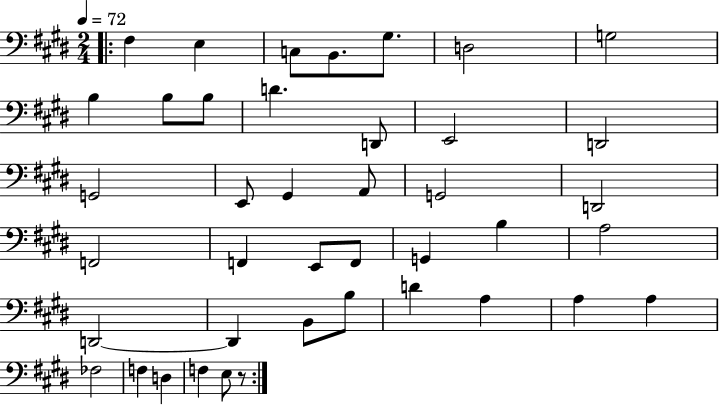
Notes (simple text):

F#3/q E3/q C3/e B2/e. G#3/e. D3/h G3/h B3/q B3/e B3/e D4/q. D2/e E2/h D2/h G2/h E2/e G#2/q A2/e G2/h D2/h F2/h F2/q E2/e F2/e G2/q B3/q A3/h D2/h D2/q B2/e B3/e D4/q A3/q A3/q A3/q Fb3/h F3/q D3/q F3/q E3/e R/e